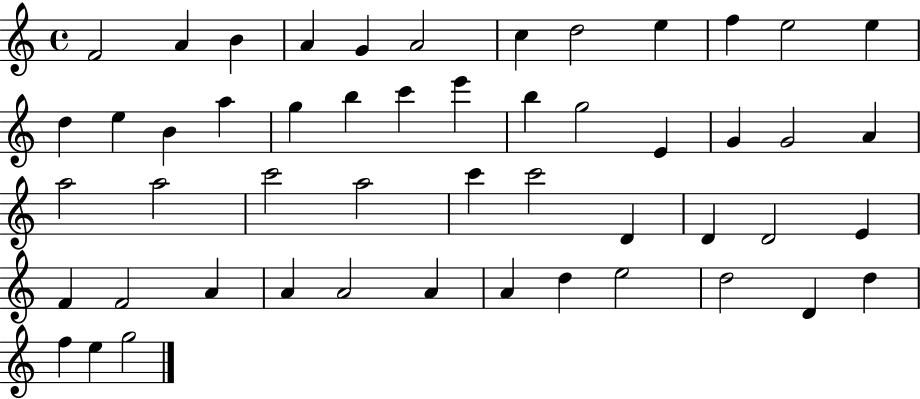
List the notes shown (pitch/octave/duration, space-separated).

F4/h A4/q B4/q A4/q G4/q A4/h C5/q D5/h E5/q F5/q E5/h E5/q D5/q E5/q B4/q A5/q G5/q B5/q C6/q E6/q B5/q G5/h E4/q G4/q G4/h A4/q A5/h A5/h C6/h A5/h C6/q C6/h D4/q D4/q D4/h E4/q F4/q F4/h A4/q A4/q A4/h A4/q A4/q D5/q E5/h D5/h D4/q D5/q F5/q E5/q G5/h